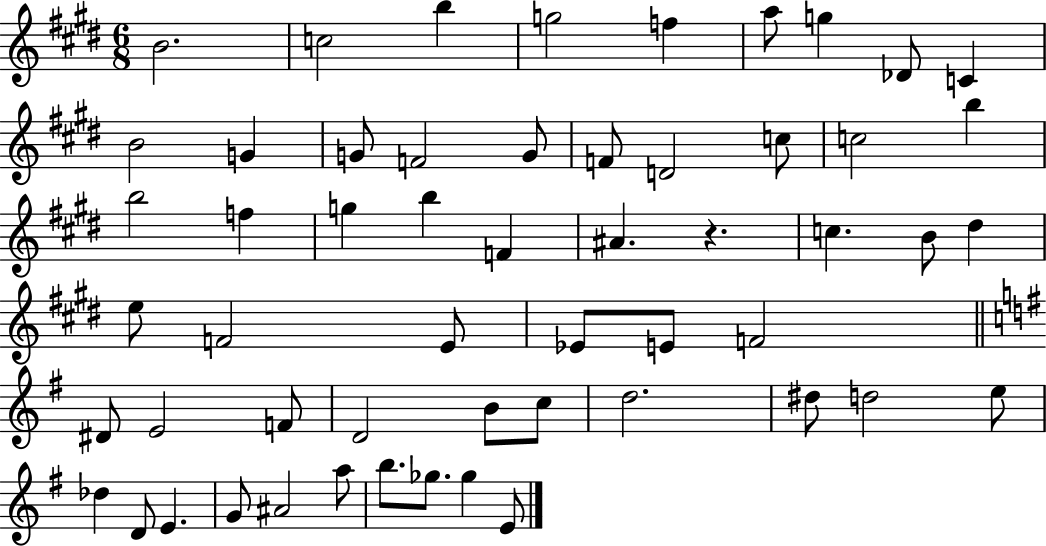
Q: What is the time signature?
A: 6/8